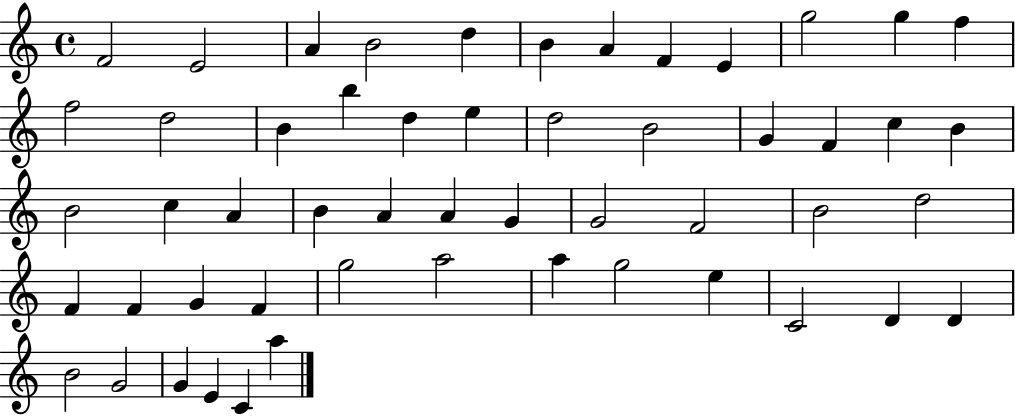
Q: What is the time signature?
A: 4/4